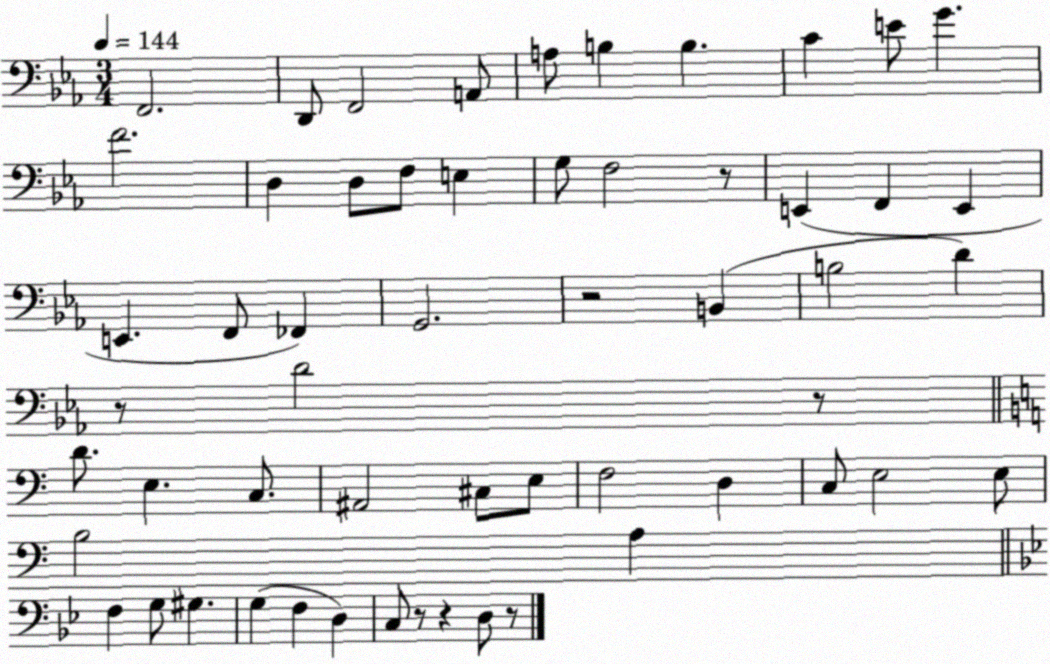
X:1
T:
M:3/4
L:1/8
Q:1/4=144
K:Eb clef=bass
F,,6 | D,, F,,4 =A,, | =A, =B,2 =B,3 | C2 =E G3 |
F6 | D,2 D, F, =E,2 | G, F,4 z | (=E,,2 F,,2 =E,,2 |
=E,,3 F,, _F,,2) | G,,6 | z4 (=B,,2 | =B,4 D2) |
z D4 z ||
K:C clef=bass
D3/2 E,3 C,3/2 | ^A,,4 ^C, E, | F,4 D,2 | C, E,4 E, |
B,4 A,2 ||
K:Bb clef=bass
F,2 G, ^G,3 | (G,2 F,2 D,2) | C, z z2 D, z |]